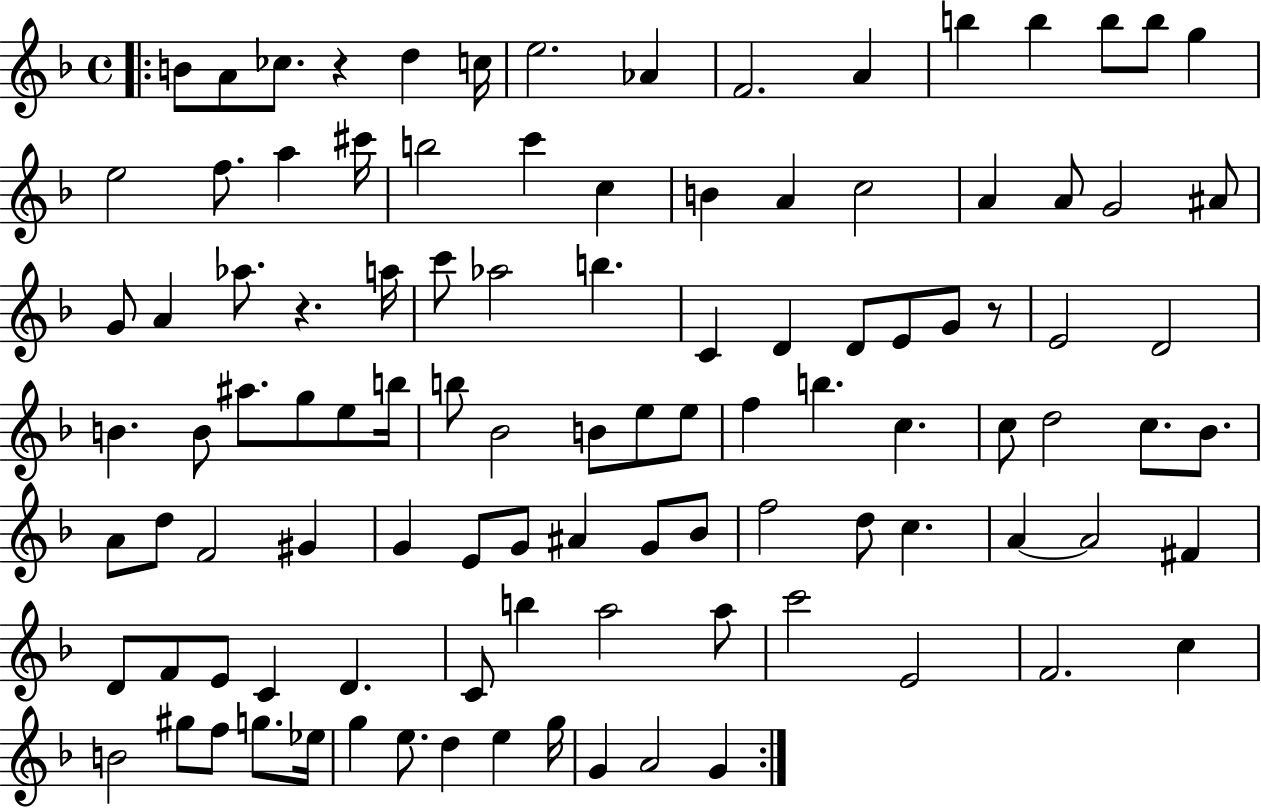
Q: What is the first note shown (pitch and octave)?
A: B4